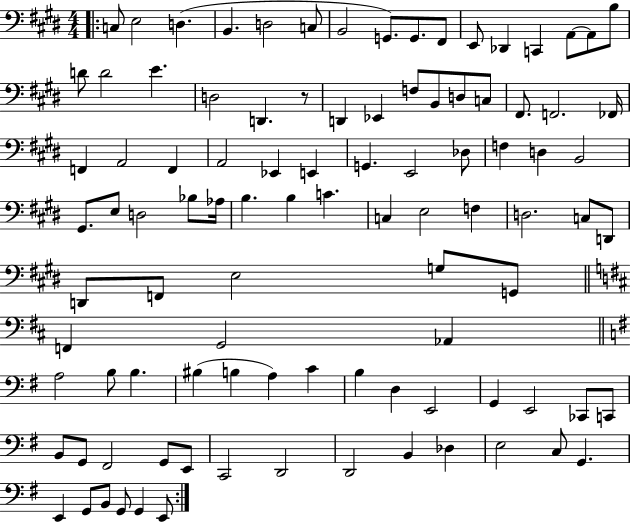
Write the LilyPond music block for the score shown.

{
  \clef bass
  \numericTimeSignature
  \time 4/4
  \key e \major
  \repeat volta 2 { \bar ".|:" c8 e2 d4.( | b,4. d2 c8 | b,2 g,8.) g,8. fis,8 | e,8 des,4 c,4 a,8~ a,8 b8 | \break d'8 d'2 e'4. | d2 d,4. r8 | d,4 ees,4 f8 b,8 d8 c8 | fis,8. f,2. fes,16 | \break f,4 a,2 f,4 | a,2 ees,4 e,4 | g,4. e,2 des8 | f4 d4 b,2 | \break gis,8. e8 d2 bes8 aes16 | b4. b4 c'4. | c4 e2 f4 | d2. c8 d,8 | \break d,8 f,8 e2 g8 g,8 | \bar "||" \break \key b \minor f,4 g,2 aes,4 | \bar "||" \break \key g \major a2 b8 b4. | bis4( b4 a4) c'4 | b4 d4 e,2 | g,4 e,2 ces,8 c,8 | \break b,8 g,8 fis,2 g,8 e,8 | c,2 d,2 | d,2 b,4 des4 | e2 c8 g,4. | \break e,4 g,8 b,8 g,8 g,4 e,8 | }
}